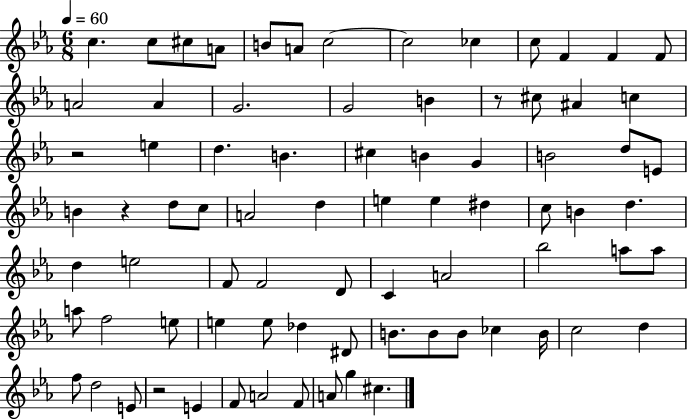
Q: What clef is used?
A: treble